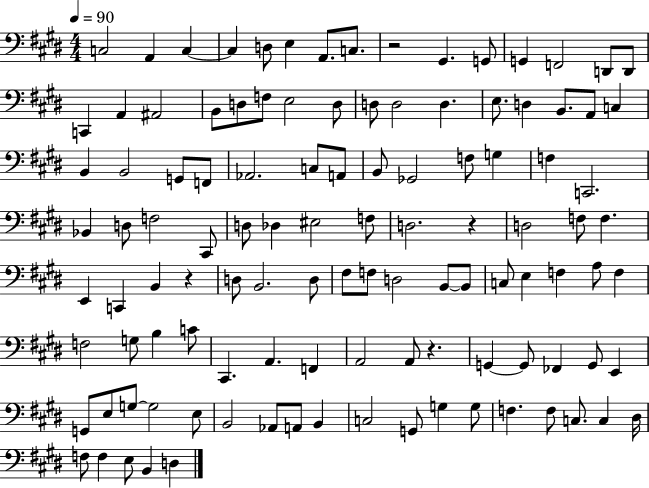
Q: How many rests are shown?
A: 4